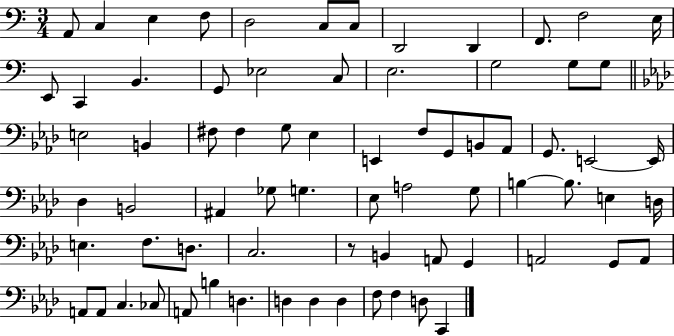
{
  \clef bass
  \numericTimeSignature
  \time 3/4
  \key c \major
  a,8 c4 e4 f8 | d2 c8 c8 | d,2 d,4 | f,8. f2 e16 | \break e,8 c,4 b,4. | g,8 ees2 c8 | e2. | g2 g8 g8 | \break \bar "||" \break \key f \minor e2 b,4 | fis8 fis4 g8 ees4 | e,4 f8 g,8 b,8 aes,8 | g,8. e,2~ e,16 | \break des4 b,2 | ais,4 ges8 g4. | ees8 a2 g8 | b4~ b8. e4 d16 | \break e4. f8. d8. | c2. | r8 b,4 a,8 g,4 | a,2 g,8 a,8 | \break a,8 a,8 c4. ces8 | a,8 b4 d4. | d4 d4 d4 | f8 f4 d8 c,4 | \break \bar "|."
}